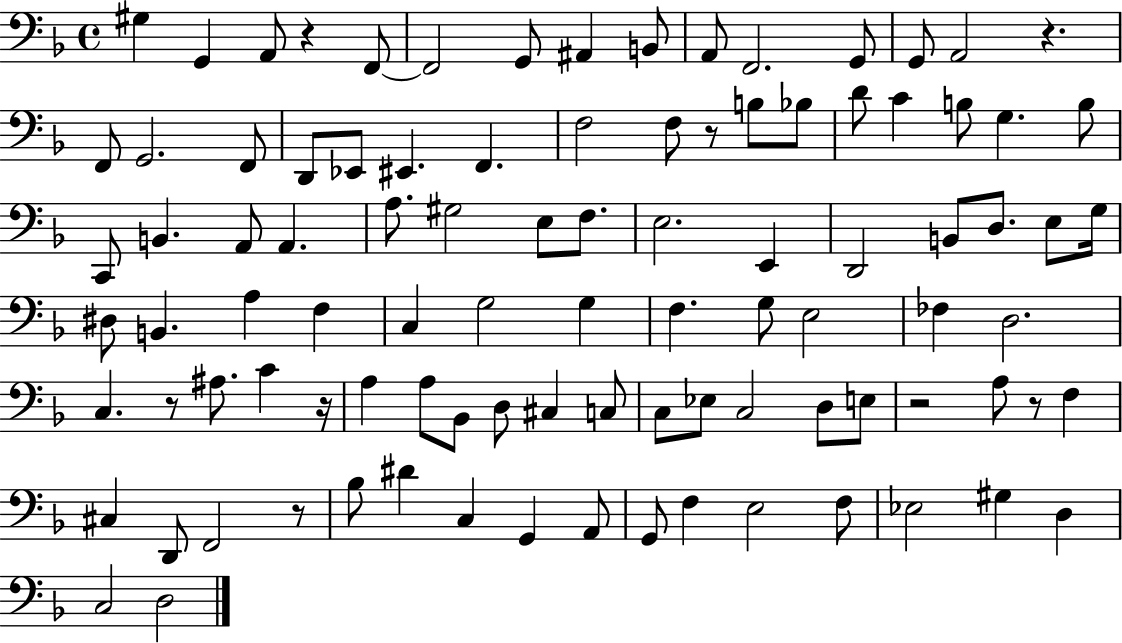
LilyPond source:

{
  \clef bass
  \time 4/4
  \defaultTimeSignature
  \key f \major
  gis4 g,4 a,8 r4 f,8~ | f,2 g,8 ais,4 b,8 | a,8 f,2. g,8 | g,8 a,2 r4. | \break f,8 g,2. f,8 | d,8 ees,8 eis,4. f,4. | f2 f8 r8 b8 bes8 | d'8 c'4 b8 g4. b8 | \break c,8 b,4. a,8 a,4. | a8. gis2 e8 f8. | e2. e,4 | d,2 b,8 d8. e8 g16 | \break dis8 b,4. a4 f4 | c4 g2 g4 | f4. g8 e2 | fes4 d2. | \break c4. r8 ais8. c'4 r16 | a4 a8 bes,8 d8 cis4 c8 | c8 ees8 c2 d8 e8 | r2 a8 r8 f4 | \break cis4 d,8 f,2 r8 | bes8 dis'4 c4 g,4 a,8 | g,8 f4 e2 f8 | ees2 gis4 d4 | \break c2 d2 | \bar "|."
}